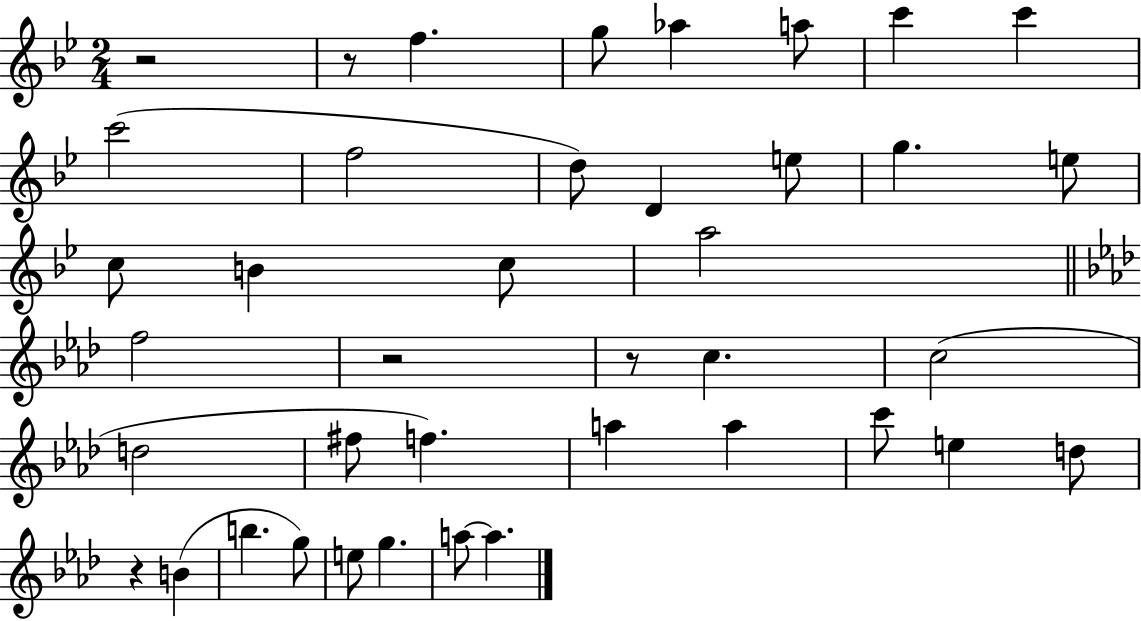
X:1
T:
M:2/4
L:1/8
K:Bb
z4 | z f3 | g _a2 =a | c'2 c'2 |
(c'4 | f4 | d) D2 =e | g3 =e |
c =B2 c | a4 ||
K:Ab
f4 | z4 | z c3 | (c4 |
=d4 | ^f =f3) | =a2 =a2 | c' =e2 =d |
z2 (=B2 | =b3 g) | =e g3 | =a- =a3 |]